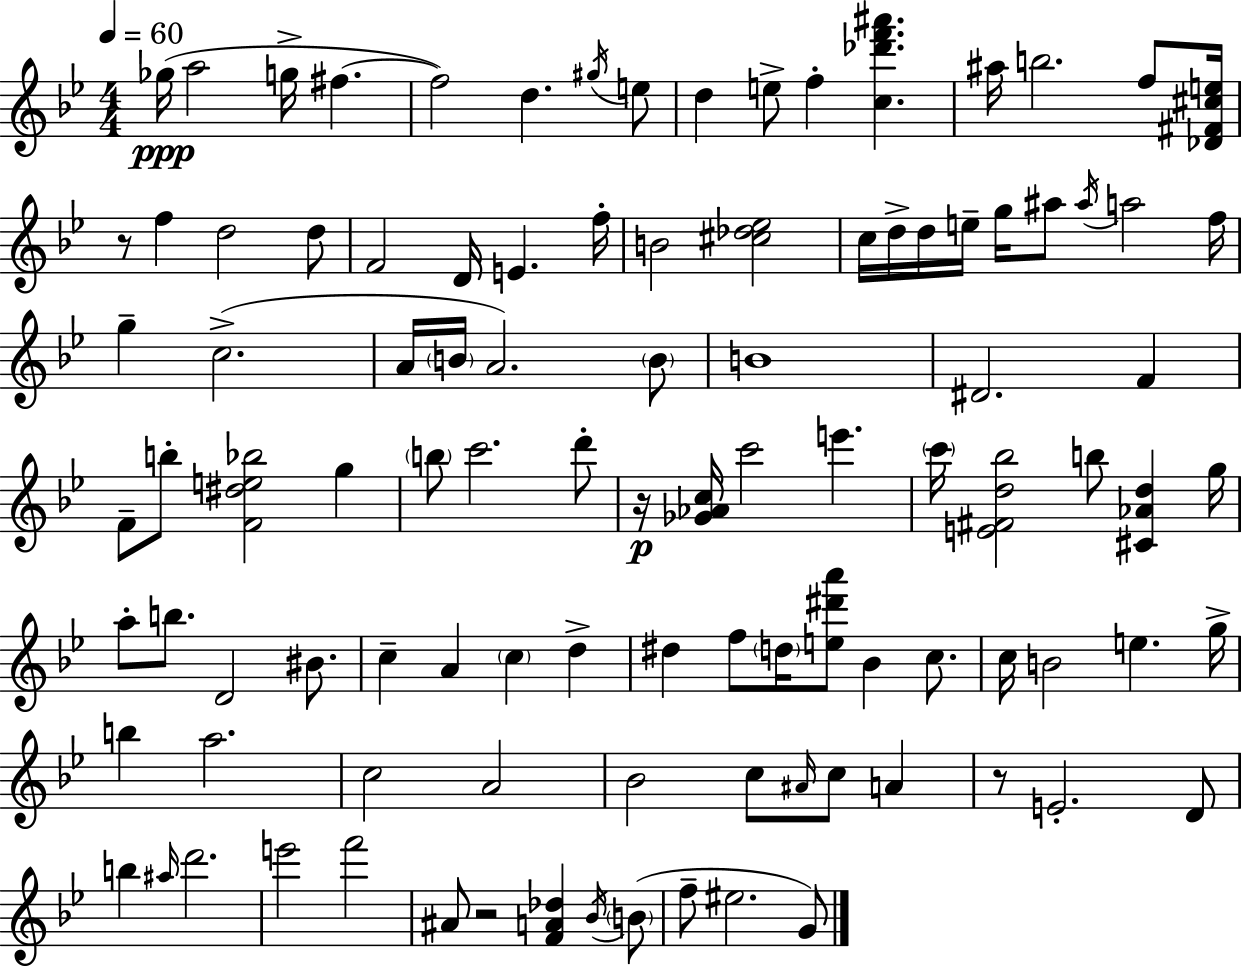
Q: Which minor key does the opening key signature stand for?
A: G minor